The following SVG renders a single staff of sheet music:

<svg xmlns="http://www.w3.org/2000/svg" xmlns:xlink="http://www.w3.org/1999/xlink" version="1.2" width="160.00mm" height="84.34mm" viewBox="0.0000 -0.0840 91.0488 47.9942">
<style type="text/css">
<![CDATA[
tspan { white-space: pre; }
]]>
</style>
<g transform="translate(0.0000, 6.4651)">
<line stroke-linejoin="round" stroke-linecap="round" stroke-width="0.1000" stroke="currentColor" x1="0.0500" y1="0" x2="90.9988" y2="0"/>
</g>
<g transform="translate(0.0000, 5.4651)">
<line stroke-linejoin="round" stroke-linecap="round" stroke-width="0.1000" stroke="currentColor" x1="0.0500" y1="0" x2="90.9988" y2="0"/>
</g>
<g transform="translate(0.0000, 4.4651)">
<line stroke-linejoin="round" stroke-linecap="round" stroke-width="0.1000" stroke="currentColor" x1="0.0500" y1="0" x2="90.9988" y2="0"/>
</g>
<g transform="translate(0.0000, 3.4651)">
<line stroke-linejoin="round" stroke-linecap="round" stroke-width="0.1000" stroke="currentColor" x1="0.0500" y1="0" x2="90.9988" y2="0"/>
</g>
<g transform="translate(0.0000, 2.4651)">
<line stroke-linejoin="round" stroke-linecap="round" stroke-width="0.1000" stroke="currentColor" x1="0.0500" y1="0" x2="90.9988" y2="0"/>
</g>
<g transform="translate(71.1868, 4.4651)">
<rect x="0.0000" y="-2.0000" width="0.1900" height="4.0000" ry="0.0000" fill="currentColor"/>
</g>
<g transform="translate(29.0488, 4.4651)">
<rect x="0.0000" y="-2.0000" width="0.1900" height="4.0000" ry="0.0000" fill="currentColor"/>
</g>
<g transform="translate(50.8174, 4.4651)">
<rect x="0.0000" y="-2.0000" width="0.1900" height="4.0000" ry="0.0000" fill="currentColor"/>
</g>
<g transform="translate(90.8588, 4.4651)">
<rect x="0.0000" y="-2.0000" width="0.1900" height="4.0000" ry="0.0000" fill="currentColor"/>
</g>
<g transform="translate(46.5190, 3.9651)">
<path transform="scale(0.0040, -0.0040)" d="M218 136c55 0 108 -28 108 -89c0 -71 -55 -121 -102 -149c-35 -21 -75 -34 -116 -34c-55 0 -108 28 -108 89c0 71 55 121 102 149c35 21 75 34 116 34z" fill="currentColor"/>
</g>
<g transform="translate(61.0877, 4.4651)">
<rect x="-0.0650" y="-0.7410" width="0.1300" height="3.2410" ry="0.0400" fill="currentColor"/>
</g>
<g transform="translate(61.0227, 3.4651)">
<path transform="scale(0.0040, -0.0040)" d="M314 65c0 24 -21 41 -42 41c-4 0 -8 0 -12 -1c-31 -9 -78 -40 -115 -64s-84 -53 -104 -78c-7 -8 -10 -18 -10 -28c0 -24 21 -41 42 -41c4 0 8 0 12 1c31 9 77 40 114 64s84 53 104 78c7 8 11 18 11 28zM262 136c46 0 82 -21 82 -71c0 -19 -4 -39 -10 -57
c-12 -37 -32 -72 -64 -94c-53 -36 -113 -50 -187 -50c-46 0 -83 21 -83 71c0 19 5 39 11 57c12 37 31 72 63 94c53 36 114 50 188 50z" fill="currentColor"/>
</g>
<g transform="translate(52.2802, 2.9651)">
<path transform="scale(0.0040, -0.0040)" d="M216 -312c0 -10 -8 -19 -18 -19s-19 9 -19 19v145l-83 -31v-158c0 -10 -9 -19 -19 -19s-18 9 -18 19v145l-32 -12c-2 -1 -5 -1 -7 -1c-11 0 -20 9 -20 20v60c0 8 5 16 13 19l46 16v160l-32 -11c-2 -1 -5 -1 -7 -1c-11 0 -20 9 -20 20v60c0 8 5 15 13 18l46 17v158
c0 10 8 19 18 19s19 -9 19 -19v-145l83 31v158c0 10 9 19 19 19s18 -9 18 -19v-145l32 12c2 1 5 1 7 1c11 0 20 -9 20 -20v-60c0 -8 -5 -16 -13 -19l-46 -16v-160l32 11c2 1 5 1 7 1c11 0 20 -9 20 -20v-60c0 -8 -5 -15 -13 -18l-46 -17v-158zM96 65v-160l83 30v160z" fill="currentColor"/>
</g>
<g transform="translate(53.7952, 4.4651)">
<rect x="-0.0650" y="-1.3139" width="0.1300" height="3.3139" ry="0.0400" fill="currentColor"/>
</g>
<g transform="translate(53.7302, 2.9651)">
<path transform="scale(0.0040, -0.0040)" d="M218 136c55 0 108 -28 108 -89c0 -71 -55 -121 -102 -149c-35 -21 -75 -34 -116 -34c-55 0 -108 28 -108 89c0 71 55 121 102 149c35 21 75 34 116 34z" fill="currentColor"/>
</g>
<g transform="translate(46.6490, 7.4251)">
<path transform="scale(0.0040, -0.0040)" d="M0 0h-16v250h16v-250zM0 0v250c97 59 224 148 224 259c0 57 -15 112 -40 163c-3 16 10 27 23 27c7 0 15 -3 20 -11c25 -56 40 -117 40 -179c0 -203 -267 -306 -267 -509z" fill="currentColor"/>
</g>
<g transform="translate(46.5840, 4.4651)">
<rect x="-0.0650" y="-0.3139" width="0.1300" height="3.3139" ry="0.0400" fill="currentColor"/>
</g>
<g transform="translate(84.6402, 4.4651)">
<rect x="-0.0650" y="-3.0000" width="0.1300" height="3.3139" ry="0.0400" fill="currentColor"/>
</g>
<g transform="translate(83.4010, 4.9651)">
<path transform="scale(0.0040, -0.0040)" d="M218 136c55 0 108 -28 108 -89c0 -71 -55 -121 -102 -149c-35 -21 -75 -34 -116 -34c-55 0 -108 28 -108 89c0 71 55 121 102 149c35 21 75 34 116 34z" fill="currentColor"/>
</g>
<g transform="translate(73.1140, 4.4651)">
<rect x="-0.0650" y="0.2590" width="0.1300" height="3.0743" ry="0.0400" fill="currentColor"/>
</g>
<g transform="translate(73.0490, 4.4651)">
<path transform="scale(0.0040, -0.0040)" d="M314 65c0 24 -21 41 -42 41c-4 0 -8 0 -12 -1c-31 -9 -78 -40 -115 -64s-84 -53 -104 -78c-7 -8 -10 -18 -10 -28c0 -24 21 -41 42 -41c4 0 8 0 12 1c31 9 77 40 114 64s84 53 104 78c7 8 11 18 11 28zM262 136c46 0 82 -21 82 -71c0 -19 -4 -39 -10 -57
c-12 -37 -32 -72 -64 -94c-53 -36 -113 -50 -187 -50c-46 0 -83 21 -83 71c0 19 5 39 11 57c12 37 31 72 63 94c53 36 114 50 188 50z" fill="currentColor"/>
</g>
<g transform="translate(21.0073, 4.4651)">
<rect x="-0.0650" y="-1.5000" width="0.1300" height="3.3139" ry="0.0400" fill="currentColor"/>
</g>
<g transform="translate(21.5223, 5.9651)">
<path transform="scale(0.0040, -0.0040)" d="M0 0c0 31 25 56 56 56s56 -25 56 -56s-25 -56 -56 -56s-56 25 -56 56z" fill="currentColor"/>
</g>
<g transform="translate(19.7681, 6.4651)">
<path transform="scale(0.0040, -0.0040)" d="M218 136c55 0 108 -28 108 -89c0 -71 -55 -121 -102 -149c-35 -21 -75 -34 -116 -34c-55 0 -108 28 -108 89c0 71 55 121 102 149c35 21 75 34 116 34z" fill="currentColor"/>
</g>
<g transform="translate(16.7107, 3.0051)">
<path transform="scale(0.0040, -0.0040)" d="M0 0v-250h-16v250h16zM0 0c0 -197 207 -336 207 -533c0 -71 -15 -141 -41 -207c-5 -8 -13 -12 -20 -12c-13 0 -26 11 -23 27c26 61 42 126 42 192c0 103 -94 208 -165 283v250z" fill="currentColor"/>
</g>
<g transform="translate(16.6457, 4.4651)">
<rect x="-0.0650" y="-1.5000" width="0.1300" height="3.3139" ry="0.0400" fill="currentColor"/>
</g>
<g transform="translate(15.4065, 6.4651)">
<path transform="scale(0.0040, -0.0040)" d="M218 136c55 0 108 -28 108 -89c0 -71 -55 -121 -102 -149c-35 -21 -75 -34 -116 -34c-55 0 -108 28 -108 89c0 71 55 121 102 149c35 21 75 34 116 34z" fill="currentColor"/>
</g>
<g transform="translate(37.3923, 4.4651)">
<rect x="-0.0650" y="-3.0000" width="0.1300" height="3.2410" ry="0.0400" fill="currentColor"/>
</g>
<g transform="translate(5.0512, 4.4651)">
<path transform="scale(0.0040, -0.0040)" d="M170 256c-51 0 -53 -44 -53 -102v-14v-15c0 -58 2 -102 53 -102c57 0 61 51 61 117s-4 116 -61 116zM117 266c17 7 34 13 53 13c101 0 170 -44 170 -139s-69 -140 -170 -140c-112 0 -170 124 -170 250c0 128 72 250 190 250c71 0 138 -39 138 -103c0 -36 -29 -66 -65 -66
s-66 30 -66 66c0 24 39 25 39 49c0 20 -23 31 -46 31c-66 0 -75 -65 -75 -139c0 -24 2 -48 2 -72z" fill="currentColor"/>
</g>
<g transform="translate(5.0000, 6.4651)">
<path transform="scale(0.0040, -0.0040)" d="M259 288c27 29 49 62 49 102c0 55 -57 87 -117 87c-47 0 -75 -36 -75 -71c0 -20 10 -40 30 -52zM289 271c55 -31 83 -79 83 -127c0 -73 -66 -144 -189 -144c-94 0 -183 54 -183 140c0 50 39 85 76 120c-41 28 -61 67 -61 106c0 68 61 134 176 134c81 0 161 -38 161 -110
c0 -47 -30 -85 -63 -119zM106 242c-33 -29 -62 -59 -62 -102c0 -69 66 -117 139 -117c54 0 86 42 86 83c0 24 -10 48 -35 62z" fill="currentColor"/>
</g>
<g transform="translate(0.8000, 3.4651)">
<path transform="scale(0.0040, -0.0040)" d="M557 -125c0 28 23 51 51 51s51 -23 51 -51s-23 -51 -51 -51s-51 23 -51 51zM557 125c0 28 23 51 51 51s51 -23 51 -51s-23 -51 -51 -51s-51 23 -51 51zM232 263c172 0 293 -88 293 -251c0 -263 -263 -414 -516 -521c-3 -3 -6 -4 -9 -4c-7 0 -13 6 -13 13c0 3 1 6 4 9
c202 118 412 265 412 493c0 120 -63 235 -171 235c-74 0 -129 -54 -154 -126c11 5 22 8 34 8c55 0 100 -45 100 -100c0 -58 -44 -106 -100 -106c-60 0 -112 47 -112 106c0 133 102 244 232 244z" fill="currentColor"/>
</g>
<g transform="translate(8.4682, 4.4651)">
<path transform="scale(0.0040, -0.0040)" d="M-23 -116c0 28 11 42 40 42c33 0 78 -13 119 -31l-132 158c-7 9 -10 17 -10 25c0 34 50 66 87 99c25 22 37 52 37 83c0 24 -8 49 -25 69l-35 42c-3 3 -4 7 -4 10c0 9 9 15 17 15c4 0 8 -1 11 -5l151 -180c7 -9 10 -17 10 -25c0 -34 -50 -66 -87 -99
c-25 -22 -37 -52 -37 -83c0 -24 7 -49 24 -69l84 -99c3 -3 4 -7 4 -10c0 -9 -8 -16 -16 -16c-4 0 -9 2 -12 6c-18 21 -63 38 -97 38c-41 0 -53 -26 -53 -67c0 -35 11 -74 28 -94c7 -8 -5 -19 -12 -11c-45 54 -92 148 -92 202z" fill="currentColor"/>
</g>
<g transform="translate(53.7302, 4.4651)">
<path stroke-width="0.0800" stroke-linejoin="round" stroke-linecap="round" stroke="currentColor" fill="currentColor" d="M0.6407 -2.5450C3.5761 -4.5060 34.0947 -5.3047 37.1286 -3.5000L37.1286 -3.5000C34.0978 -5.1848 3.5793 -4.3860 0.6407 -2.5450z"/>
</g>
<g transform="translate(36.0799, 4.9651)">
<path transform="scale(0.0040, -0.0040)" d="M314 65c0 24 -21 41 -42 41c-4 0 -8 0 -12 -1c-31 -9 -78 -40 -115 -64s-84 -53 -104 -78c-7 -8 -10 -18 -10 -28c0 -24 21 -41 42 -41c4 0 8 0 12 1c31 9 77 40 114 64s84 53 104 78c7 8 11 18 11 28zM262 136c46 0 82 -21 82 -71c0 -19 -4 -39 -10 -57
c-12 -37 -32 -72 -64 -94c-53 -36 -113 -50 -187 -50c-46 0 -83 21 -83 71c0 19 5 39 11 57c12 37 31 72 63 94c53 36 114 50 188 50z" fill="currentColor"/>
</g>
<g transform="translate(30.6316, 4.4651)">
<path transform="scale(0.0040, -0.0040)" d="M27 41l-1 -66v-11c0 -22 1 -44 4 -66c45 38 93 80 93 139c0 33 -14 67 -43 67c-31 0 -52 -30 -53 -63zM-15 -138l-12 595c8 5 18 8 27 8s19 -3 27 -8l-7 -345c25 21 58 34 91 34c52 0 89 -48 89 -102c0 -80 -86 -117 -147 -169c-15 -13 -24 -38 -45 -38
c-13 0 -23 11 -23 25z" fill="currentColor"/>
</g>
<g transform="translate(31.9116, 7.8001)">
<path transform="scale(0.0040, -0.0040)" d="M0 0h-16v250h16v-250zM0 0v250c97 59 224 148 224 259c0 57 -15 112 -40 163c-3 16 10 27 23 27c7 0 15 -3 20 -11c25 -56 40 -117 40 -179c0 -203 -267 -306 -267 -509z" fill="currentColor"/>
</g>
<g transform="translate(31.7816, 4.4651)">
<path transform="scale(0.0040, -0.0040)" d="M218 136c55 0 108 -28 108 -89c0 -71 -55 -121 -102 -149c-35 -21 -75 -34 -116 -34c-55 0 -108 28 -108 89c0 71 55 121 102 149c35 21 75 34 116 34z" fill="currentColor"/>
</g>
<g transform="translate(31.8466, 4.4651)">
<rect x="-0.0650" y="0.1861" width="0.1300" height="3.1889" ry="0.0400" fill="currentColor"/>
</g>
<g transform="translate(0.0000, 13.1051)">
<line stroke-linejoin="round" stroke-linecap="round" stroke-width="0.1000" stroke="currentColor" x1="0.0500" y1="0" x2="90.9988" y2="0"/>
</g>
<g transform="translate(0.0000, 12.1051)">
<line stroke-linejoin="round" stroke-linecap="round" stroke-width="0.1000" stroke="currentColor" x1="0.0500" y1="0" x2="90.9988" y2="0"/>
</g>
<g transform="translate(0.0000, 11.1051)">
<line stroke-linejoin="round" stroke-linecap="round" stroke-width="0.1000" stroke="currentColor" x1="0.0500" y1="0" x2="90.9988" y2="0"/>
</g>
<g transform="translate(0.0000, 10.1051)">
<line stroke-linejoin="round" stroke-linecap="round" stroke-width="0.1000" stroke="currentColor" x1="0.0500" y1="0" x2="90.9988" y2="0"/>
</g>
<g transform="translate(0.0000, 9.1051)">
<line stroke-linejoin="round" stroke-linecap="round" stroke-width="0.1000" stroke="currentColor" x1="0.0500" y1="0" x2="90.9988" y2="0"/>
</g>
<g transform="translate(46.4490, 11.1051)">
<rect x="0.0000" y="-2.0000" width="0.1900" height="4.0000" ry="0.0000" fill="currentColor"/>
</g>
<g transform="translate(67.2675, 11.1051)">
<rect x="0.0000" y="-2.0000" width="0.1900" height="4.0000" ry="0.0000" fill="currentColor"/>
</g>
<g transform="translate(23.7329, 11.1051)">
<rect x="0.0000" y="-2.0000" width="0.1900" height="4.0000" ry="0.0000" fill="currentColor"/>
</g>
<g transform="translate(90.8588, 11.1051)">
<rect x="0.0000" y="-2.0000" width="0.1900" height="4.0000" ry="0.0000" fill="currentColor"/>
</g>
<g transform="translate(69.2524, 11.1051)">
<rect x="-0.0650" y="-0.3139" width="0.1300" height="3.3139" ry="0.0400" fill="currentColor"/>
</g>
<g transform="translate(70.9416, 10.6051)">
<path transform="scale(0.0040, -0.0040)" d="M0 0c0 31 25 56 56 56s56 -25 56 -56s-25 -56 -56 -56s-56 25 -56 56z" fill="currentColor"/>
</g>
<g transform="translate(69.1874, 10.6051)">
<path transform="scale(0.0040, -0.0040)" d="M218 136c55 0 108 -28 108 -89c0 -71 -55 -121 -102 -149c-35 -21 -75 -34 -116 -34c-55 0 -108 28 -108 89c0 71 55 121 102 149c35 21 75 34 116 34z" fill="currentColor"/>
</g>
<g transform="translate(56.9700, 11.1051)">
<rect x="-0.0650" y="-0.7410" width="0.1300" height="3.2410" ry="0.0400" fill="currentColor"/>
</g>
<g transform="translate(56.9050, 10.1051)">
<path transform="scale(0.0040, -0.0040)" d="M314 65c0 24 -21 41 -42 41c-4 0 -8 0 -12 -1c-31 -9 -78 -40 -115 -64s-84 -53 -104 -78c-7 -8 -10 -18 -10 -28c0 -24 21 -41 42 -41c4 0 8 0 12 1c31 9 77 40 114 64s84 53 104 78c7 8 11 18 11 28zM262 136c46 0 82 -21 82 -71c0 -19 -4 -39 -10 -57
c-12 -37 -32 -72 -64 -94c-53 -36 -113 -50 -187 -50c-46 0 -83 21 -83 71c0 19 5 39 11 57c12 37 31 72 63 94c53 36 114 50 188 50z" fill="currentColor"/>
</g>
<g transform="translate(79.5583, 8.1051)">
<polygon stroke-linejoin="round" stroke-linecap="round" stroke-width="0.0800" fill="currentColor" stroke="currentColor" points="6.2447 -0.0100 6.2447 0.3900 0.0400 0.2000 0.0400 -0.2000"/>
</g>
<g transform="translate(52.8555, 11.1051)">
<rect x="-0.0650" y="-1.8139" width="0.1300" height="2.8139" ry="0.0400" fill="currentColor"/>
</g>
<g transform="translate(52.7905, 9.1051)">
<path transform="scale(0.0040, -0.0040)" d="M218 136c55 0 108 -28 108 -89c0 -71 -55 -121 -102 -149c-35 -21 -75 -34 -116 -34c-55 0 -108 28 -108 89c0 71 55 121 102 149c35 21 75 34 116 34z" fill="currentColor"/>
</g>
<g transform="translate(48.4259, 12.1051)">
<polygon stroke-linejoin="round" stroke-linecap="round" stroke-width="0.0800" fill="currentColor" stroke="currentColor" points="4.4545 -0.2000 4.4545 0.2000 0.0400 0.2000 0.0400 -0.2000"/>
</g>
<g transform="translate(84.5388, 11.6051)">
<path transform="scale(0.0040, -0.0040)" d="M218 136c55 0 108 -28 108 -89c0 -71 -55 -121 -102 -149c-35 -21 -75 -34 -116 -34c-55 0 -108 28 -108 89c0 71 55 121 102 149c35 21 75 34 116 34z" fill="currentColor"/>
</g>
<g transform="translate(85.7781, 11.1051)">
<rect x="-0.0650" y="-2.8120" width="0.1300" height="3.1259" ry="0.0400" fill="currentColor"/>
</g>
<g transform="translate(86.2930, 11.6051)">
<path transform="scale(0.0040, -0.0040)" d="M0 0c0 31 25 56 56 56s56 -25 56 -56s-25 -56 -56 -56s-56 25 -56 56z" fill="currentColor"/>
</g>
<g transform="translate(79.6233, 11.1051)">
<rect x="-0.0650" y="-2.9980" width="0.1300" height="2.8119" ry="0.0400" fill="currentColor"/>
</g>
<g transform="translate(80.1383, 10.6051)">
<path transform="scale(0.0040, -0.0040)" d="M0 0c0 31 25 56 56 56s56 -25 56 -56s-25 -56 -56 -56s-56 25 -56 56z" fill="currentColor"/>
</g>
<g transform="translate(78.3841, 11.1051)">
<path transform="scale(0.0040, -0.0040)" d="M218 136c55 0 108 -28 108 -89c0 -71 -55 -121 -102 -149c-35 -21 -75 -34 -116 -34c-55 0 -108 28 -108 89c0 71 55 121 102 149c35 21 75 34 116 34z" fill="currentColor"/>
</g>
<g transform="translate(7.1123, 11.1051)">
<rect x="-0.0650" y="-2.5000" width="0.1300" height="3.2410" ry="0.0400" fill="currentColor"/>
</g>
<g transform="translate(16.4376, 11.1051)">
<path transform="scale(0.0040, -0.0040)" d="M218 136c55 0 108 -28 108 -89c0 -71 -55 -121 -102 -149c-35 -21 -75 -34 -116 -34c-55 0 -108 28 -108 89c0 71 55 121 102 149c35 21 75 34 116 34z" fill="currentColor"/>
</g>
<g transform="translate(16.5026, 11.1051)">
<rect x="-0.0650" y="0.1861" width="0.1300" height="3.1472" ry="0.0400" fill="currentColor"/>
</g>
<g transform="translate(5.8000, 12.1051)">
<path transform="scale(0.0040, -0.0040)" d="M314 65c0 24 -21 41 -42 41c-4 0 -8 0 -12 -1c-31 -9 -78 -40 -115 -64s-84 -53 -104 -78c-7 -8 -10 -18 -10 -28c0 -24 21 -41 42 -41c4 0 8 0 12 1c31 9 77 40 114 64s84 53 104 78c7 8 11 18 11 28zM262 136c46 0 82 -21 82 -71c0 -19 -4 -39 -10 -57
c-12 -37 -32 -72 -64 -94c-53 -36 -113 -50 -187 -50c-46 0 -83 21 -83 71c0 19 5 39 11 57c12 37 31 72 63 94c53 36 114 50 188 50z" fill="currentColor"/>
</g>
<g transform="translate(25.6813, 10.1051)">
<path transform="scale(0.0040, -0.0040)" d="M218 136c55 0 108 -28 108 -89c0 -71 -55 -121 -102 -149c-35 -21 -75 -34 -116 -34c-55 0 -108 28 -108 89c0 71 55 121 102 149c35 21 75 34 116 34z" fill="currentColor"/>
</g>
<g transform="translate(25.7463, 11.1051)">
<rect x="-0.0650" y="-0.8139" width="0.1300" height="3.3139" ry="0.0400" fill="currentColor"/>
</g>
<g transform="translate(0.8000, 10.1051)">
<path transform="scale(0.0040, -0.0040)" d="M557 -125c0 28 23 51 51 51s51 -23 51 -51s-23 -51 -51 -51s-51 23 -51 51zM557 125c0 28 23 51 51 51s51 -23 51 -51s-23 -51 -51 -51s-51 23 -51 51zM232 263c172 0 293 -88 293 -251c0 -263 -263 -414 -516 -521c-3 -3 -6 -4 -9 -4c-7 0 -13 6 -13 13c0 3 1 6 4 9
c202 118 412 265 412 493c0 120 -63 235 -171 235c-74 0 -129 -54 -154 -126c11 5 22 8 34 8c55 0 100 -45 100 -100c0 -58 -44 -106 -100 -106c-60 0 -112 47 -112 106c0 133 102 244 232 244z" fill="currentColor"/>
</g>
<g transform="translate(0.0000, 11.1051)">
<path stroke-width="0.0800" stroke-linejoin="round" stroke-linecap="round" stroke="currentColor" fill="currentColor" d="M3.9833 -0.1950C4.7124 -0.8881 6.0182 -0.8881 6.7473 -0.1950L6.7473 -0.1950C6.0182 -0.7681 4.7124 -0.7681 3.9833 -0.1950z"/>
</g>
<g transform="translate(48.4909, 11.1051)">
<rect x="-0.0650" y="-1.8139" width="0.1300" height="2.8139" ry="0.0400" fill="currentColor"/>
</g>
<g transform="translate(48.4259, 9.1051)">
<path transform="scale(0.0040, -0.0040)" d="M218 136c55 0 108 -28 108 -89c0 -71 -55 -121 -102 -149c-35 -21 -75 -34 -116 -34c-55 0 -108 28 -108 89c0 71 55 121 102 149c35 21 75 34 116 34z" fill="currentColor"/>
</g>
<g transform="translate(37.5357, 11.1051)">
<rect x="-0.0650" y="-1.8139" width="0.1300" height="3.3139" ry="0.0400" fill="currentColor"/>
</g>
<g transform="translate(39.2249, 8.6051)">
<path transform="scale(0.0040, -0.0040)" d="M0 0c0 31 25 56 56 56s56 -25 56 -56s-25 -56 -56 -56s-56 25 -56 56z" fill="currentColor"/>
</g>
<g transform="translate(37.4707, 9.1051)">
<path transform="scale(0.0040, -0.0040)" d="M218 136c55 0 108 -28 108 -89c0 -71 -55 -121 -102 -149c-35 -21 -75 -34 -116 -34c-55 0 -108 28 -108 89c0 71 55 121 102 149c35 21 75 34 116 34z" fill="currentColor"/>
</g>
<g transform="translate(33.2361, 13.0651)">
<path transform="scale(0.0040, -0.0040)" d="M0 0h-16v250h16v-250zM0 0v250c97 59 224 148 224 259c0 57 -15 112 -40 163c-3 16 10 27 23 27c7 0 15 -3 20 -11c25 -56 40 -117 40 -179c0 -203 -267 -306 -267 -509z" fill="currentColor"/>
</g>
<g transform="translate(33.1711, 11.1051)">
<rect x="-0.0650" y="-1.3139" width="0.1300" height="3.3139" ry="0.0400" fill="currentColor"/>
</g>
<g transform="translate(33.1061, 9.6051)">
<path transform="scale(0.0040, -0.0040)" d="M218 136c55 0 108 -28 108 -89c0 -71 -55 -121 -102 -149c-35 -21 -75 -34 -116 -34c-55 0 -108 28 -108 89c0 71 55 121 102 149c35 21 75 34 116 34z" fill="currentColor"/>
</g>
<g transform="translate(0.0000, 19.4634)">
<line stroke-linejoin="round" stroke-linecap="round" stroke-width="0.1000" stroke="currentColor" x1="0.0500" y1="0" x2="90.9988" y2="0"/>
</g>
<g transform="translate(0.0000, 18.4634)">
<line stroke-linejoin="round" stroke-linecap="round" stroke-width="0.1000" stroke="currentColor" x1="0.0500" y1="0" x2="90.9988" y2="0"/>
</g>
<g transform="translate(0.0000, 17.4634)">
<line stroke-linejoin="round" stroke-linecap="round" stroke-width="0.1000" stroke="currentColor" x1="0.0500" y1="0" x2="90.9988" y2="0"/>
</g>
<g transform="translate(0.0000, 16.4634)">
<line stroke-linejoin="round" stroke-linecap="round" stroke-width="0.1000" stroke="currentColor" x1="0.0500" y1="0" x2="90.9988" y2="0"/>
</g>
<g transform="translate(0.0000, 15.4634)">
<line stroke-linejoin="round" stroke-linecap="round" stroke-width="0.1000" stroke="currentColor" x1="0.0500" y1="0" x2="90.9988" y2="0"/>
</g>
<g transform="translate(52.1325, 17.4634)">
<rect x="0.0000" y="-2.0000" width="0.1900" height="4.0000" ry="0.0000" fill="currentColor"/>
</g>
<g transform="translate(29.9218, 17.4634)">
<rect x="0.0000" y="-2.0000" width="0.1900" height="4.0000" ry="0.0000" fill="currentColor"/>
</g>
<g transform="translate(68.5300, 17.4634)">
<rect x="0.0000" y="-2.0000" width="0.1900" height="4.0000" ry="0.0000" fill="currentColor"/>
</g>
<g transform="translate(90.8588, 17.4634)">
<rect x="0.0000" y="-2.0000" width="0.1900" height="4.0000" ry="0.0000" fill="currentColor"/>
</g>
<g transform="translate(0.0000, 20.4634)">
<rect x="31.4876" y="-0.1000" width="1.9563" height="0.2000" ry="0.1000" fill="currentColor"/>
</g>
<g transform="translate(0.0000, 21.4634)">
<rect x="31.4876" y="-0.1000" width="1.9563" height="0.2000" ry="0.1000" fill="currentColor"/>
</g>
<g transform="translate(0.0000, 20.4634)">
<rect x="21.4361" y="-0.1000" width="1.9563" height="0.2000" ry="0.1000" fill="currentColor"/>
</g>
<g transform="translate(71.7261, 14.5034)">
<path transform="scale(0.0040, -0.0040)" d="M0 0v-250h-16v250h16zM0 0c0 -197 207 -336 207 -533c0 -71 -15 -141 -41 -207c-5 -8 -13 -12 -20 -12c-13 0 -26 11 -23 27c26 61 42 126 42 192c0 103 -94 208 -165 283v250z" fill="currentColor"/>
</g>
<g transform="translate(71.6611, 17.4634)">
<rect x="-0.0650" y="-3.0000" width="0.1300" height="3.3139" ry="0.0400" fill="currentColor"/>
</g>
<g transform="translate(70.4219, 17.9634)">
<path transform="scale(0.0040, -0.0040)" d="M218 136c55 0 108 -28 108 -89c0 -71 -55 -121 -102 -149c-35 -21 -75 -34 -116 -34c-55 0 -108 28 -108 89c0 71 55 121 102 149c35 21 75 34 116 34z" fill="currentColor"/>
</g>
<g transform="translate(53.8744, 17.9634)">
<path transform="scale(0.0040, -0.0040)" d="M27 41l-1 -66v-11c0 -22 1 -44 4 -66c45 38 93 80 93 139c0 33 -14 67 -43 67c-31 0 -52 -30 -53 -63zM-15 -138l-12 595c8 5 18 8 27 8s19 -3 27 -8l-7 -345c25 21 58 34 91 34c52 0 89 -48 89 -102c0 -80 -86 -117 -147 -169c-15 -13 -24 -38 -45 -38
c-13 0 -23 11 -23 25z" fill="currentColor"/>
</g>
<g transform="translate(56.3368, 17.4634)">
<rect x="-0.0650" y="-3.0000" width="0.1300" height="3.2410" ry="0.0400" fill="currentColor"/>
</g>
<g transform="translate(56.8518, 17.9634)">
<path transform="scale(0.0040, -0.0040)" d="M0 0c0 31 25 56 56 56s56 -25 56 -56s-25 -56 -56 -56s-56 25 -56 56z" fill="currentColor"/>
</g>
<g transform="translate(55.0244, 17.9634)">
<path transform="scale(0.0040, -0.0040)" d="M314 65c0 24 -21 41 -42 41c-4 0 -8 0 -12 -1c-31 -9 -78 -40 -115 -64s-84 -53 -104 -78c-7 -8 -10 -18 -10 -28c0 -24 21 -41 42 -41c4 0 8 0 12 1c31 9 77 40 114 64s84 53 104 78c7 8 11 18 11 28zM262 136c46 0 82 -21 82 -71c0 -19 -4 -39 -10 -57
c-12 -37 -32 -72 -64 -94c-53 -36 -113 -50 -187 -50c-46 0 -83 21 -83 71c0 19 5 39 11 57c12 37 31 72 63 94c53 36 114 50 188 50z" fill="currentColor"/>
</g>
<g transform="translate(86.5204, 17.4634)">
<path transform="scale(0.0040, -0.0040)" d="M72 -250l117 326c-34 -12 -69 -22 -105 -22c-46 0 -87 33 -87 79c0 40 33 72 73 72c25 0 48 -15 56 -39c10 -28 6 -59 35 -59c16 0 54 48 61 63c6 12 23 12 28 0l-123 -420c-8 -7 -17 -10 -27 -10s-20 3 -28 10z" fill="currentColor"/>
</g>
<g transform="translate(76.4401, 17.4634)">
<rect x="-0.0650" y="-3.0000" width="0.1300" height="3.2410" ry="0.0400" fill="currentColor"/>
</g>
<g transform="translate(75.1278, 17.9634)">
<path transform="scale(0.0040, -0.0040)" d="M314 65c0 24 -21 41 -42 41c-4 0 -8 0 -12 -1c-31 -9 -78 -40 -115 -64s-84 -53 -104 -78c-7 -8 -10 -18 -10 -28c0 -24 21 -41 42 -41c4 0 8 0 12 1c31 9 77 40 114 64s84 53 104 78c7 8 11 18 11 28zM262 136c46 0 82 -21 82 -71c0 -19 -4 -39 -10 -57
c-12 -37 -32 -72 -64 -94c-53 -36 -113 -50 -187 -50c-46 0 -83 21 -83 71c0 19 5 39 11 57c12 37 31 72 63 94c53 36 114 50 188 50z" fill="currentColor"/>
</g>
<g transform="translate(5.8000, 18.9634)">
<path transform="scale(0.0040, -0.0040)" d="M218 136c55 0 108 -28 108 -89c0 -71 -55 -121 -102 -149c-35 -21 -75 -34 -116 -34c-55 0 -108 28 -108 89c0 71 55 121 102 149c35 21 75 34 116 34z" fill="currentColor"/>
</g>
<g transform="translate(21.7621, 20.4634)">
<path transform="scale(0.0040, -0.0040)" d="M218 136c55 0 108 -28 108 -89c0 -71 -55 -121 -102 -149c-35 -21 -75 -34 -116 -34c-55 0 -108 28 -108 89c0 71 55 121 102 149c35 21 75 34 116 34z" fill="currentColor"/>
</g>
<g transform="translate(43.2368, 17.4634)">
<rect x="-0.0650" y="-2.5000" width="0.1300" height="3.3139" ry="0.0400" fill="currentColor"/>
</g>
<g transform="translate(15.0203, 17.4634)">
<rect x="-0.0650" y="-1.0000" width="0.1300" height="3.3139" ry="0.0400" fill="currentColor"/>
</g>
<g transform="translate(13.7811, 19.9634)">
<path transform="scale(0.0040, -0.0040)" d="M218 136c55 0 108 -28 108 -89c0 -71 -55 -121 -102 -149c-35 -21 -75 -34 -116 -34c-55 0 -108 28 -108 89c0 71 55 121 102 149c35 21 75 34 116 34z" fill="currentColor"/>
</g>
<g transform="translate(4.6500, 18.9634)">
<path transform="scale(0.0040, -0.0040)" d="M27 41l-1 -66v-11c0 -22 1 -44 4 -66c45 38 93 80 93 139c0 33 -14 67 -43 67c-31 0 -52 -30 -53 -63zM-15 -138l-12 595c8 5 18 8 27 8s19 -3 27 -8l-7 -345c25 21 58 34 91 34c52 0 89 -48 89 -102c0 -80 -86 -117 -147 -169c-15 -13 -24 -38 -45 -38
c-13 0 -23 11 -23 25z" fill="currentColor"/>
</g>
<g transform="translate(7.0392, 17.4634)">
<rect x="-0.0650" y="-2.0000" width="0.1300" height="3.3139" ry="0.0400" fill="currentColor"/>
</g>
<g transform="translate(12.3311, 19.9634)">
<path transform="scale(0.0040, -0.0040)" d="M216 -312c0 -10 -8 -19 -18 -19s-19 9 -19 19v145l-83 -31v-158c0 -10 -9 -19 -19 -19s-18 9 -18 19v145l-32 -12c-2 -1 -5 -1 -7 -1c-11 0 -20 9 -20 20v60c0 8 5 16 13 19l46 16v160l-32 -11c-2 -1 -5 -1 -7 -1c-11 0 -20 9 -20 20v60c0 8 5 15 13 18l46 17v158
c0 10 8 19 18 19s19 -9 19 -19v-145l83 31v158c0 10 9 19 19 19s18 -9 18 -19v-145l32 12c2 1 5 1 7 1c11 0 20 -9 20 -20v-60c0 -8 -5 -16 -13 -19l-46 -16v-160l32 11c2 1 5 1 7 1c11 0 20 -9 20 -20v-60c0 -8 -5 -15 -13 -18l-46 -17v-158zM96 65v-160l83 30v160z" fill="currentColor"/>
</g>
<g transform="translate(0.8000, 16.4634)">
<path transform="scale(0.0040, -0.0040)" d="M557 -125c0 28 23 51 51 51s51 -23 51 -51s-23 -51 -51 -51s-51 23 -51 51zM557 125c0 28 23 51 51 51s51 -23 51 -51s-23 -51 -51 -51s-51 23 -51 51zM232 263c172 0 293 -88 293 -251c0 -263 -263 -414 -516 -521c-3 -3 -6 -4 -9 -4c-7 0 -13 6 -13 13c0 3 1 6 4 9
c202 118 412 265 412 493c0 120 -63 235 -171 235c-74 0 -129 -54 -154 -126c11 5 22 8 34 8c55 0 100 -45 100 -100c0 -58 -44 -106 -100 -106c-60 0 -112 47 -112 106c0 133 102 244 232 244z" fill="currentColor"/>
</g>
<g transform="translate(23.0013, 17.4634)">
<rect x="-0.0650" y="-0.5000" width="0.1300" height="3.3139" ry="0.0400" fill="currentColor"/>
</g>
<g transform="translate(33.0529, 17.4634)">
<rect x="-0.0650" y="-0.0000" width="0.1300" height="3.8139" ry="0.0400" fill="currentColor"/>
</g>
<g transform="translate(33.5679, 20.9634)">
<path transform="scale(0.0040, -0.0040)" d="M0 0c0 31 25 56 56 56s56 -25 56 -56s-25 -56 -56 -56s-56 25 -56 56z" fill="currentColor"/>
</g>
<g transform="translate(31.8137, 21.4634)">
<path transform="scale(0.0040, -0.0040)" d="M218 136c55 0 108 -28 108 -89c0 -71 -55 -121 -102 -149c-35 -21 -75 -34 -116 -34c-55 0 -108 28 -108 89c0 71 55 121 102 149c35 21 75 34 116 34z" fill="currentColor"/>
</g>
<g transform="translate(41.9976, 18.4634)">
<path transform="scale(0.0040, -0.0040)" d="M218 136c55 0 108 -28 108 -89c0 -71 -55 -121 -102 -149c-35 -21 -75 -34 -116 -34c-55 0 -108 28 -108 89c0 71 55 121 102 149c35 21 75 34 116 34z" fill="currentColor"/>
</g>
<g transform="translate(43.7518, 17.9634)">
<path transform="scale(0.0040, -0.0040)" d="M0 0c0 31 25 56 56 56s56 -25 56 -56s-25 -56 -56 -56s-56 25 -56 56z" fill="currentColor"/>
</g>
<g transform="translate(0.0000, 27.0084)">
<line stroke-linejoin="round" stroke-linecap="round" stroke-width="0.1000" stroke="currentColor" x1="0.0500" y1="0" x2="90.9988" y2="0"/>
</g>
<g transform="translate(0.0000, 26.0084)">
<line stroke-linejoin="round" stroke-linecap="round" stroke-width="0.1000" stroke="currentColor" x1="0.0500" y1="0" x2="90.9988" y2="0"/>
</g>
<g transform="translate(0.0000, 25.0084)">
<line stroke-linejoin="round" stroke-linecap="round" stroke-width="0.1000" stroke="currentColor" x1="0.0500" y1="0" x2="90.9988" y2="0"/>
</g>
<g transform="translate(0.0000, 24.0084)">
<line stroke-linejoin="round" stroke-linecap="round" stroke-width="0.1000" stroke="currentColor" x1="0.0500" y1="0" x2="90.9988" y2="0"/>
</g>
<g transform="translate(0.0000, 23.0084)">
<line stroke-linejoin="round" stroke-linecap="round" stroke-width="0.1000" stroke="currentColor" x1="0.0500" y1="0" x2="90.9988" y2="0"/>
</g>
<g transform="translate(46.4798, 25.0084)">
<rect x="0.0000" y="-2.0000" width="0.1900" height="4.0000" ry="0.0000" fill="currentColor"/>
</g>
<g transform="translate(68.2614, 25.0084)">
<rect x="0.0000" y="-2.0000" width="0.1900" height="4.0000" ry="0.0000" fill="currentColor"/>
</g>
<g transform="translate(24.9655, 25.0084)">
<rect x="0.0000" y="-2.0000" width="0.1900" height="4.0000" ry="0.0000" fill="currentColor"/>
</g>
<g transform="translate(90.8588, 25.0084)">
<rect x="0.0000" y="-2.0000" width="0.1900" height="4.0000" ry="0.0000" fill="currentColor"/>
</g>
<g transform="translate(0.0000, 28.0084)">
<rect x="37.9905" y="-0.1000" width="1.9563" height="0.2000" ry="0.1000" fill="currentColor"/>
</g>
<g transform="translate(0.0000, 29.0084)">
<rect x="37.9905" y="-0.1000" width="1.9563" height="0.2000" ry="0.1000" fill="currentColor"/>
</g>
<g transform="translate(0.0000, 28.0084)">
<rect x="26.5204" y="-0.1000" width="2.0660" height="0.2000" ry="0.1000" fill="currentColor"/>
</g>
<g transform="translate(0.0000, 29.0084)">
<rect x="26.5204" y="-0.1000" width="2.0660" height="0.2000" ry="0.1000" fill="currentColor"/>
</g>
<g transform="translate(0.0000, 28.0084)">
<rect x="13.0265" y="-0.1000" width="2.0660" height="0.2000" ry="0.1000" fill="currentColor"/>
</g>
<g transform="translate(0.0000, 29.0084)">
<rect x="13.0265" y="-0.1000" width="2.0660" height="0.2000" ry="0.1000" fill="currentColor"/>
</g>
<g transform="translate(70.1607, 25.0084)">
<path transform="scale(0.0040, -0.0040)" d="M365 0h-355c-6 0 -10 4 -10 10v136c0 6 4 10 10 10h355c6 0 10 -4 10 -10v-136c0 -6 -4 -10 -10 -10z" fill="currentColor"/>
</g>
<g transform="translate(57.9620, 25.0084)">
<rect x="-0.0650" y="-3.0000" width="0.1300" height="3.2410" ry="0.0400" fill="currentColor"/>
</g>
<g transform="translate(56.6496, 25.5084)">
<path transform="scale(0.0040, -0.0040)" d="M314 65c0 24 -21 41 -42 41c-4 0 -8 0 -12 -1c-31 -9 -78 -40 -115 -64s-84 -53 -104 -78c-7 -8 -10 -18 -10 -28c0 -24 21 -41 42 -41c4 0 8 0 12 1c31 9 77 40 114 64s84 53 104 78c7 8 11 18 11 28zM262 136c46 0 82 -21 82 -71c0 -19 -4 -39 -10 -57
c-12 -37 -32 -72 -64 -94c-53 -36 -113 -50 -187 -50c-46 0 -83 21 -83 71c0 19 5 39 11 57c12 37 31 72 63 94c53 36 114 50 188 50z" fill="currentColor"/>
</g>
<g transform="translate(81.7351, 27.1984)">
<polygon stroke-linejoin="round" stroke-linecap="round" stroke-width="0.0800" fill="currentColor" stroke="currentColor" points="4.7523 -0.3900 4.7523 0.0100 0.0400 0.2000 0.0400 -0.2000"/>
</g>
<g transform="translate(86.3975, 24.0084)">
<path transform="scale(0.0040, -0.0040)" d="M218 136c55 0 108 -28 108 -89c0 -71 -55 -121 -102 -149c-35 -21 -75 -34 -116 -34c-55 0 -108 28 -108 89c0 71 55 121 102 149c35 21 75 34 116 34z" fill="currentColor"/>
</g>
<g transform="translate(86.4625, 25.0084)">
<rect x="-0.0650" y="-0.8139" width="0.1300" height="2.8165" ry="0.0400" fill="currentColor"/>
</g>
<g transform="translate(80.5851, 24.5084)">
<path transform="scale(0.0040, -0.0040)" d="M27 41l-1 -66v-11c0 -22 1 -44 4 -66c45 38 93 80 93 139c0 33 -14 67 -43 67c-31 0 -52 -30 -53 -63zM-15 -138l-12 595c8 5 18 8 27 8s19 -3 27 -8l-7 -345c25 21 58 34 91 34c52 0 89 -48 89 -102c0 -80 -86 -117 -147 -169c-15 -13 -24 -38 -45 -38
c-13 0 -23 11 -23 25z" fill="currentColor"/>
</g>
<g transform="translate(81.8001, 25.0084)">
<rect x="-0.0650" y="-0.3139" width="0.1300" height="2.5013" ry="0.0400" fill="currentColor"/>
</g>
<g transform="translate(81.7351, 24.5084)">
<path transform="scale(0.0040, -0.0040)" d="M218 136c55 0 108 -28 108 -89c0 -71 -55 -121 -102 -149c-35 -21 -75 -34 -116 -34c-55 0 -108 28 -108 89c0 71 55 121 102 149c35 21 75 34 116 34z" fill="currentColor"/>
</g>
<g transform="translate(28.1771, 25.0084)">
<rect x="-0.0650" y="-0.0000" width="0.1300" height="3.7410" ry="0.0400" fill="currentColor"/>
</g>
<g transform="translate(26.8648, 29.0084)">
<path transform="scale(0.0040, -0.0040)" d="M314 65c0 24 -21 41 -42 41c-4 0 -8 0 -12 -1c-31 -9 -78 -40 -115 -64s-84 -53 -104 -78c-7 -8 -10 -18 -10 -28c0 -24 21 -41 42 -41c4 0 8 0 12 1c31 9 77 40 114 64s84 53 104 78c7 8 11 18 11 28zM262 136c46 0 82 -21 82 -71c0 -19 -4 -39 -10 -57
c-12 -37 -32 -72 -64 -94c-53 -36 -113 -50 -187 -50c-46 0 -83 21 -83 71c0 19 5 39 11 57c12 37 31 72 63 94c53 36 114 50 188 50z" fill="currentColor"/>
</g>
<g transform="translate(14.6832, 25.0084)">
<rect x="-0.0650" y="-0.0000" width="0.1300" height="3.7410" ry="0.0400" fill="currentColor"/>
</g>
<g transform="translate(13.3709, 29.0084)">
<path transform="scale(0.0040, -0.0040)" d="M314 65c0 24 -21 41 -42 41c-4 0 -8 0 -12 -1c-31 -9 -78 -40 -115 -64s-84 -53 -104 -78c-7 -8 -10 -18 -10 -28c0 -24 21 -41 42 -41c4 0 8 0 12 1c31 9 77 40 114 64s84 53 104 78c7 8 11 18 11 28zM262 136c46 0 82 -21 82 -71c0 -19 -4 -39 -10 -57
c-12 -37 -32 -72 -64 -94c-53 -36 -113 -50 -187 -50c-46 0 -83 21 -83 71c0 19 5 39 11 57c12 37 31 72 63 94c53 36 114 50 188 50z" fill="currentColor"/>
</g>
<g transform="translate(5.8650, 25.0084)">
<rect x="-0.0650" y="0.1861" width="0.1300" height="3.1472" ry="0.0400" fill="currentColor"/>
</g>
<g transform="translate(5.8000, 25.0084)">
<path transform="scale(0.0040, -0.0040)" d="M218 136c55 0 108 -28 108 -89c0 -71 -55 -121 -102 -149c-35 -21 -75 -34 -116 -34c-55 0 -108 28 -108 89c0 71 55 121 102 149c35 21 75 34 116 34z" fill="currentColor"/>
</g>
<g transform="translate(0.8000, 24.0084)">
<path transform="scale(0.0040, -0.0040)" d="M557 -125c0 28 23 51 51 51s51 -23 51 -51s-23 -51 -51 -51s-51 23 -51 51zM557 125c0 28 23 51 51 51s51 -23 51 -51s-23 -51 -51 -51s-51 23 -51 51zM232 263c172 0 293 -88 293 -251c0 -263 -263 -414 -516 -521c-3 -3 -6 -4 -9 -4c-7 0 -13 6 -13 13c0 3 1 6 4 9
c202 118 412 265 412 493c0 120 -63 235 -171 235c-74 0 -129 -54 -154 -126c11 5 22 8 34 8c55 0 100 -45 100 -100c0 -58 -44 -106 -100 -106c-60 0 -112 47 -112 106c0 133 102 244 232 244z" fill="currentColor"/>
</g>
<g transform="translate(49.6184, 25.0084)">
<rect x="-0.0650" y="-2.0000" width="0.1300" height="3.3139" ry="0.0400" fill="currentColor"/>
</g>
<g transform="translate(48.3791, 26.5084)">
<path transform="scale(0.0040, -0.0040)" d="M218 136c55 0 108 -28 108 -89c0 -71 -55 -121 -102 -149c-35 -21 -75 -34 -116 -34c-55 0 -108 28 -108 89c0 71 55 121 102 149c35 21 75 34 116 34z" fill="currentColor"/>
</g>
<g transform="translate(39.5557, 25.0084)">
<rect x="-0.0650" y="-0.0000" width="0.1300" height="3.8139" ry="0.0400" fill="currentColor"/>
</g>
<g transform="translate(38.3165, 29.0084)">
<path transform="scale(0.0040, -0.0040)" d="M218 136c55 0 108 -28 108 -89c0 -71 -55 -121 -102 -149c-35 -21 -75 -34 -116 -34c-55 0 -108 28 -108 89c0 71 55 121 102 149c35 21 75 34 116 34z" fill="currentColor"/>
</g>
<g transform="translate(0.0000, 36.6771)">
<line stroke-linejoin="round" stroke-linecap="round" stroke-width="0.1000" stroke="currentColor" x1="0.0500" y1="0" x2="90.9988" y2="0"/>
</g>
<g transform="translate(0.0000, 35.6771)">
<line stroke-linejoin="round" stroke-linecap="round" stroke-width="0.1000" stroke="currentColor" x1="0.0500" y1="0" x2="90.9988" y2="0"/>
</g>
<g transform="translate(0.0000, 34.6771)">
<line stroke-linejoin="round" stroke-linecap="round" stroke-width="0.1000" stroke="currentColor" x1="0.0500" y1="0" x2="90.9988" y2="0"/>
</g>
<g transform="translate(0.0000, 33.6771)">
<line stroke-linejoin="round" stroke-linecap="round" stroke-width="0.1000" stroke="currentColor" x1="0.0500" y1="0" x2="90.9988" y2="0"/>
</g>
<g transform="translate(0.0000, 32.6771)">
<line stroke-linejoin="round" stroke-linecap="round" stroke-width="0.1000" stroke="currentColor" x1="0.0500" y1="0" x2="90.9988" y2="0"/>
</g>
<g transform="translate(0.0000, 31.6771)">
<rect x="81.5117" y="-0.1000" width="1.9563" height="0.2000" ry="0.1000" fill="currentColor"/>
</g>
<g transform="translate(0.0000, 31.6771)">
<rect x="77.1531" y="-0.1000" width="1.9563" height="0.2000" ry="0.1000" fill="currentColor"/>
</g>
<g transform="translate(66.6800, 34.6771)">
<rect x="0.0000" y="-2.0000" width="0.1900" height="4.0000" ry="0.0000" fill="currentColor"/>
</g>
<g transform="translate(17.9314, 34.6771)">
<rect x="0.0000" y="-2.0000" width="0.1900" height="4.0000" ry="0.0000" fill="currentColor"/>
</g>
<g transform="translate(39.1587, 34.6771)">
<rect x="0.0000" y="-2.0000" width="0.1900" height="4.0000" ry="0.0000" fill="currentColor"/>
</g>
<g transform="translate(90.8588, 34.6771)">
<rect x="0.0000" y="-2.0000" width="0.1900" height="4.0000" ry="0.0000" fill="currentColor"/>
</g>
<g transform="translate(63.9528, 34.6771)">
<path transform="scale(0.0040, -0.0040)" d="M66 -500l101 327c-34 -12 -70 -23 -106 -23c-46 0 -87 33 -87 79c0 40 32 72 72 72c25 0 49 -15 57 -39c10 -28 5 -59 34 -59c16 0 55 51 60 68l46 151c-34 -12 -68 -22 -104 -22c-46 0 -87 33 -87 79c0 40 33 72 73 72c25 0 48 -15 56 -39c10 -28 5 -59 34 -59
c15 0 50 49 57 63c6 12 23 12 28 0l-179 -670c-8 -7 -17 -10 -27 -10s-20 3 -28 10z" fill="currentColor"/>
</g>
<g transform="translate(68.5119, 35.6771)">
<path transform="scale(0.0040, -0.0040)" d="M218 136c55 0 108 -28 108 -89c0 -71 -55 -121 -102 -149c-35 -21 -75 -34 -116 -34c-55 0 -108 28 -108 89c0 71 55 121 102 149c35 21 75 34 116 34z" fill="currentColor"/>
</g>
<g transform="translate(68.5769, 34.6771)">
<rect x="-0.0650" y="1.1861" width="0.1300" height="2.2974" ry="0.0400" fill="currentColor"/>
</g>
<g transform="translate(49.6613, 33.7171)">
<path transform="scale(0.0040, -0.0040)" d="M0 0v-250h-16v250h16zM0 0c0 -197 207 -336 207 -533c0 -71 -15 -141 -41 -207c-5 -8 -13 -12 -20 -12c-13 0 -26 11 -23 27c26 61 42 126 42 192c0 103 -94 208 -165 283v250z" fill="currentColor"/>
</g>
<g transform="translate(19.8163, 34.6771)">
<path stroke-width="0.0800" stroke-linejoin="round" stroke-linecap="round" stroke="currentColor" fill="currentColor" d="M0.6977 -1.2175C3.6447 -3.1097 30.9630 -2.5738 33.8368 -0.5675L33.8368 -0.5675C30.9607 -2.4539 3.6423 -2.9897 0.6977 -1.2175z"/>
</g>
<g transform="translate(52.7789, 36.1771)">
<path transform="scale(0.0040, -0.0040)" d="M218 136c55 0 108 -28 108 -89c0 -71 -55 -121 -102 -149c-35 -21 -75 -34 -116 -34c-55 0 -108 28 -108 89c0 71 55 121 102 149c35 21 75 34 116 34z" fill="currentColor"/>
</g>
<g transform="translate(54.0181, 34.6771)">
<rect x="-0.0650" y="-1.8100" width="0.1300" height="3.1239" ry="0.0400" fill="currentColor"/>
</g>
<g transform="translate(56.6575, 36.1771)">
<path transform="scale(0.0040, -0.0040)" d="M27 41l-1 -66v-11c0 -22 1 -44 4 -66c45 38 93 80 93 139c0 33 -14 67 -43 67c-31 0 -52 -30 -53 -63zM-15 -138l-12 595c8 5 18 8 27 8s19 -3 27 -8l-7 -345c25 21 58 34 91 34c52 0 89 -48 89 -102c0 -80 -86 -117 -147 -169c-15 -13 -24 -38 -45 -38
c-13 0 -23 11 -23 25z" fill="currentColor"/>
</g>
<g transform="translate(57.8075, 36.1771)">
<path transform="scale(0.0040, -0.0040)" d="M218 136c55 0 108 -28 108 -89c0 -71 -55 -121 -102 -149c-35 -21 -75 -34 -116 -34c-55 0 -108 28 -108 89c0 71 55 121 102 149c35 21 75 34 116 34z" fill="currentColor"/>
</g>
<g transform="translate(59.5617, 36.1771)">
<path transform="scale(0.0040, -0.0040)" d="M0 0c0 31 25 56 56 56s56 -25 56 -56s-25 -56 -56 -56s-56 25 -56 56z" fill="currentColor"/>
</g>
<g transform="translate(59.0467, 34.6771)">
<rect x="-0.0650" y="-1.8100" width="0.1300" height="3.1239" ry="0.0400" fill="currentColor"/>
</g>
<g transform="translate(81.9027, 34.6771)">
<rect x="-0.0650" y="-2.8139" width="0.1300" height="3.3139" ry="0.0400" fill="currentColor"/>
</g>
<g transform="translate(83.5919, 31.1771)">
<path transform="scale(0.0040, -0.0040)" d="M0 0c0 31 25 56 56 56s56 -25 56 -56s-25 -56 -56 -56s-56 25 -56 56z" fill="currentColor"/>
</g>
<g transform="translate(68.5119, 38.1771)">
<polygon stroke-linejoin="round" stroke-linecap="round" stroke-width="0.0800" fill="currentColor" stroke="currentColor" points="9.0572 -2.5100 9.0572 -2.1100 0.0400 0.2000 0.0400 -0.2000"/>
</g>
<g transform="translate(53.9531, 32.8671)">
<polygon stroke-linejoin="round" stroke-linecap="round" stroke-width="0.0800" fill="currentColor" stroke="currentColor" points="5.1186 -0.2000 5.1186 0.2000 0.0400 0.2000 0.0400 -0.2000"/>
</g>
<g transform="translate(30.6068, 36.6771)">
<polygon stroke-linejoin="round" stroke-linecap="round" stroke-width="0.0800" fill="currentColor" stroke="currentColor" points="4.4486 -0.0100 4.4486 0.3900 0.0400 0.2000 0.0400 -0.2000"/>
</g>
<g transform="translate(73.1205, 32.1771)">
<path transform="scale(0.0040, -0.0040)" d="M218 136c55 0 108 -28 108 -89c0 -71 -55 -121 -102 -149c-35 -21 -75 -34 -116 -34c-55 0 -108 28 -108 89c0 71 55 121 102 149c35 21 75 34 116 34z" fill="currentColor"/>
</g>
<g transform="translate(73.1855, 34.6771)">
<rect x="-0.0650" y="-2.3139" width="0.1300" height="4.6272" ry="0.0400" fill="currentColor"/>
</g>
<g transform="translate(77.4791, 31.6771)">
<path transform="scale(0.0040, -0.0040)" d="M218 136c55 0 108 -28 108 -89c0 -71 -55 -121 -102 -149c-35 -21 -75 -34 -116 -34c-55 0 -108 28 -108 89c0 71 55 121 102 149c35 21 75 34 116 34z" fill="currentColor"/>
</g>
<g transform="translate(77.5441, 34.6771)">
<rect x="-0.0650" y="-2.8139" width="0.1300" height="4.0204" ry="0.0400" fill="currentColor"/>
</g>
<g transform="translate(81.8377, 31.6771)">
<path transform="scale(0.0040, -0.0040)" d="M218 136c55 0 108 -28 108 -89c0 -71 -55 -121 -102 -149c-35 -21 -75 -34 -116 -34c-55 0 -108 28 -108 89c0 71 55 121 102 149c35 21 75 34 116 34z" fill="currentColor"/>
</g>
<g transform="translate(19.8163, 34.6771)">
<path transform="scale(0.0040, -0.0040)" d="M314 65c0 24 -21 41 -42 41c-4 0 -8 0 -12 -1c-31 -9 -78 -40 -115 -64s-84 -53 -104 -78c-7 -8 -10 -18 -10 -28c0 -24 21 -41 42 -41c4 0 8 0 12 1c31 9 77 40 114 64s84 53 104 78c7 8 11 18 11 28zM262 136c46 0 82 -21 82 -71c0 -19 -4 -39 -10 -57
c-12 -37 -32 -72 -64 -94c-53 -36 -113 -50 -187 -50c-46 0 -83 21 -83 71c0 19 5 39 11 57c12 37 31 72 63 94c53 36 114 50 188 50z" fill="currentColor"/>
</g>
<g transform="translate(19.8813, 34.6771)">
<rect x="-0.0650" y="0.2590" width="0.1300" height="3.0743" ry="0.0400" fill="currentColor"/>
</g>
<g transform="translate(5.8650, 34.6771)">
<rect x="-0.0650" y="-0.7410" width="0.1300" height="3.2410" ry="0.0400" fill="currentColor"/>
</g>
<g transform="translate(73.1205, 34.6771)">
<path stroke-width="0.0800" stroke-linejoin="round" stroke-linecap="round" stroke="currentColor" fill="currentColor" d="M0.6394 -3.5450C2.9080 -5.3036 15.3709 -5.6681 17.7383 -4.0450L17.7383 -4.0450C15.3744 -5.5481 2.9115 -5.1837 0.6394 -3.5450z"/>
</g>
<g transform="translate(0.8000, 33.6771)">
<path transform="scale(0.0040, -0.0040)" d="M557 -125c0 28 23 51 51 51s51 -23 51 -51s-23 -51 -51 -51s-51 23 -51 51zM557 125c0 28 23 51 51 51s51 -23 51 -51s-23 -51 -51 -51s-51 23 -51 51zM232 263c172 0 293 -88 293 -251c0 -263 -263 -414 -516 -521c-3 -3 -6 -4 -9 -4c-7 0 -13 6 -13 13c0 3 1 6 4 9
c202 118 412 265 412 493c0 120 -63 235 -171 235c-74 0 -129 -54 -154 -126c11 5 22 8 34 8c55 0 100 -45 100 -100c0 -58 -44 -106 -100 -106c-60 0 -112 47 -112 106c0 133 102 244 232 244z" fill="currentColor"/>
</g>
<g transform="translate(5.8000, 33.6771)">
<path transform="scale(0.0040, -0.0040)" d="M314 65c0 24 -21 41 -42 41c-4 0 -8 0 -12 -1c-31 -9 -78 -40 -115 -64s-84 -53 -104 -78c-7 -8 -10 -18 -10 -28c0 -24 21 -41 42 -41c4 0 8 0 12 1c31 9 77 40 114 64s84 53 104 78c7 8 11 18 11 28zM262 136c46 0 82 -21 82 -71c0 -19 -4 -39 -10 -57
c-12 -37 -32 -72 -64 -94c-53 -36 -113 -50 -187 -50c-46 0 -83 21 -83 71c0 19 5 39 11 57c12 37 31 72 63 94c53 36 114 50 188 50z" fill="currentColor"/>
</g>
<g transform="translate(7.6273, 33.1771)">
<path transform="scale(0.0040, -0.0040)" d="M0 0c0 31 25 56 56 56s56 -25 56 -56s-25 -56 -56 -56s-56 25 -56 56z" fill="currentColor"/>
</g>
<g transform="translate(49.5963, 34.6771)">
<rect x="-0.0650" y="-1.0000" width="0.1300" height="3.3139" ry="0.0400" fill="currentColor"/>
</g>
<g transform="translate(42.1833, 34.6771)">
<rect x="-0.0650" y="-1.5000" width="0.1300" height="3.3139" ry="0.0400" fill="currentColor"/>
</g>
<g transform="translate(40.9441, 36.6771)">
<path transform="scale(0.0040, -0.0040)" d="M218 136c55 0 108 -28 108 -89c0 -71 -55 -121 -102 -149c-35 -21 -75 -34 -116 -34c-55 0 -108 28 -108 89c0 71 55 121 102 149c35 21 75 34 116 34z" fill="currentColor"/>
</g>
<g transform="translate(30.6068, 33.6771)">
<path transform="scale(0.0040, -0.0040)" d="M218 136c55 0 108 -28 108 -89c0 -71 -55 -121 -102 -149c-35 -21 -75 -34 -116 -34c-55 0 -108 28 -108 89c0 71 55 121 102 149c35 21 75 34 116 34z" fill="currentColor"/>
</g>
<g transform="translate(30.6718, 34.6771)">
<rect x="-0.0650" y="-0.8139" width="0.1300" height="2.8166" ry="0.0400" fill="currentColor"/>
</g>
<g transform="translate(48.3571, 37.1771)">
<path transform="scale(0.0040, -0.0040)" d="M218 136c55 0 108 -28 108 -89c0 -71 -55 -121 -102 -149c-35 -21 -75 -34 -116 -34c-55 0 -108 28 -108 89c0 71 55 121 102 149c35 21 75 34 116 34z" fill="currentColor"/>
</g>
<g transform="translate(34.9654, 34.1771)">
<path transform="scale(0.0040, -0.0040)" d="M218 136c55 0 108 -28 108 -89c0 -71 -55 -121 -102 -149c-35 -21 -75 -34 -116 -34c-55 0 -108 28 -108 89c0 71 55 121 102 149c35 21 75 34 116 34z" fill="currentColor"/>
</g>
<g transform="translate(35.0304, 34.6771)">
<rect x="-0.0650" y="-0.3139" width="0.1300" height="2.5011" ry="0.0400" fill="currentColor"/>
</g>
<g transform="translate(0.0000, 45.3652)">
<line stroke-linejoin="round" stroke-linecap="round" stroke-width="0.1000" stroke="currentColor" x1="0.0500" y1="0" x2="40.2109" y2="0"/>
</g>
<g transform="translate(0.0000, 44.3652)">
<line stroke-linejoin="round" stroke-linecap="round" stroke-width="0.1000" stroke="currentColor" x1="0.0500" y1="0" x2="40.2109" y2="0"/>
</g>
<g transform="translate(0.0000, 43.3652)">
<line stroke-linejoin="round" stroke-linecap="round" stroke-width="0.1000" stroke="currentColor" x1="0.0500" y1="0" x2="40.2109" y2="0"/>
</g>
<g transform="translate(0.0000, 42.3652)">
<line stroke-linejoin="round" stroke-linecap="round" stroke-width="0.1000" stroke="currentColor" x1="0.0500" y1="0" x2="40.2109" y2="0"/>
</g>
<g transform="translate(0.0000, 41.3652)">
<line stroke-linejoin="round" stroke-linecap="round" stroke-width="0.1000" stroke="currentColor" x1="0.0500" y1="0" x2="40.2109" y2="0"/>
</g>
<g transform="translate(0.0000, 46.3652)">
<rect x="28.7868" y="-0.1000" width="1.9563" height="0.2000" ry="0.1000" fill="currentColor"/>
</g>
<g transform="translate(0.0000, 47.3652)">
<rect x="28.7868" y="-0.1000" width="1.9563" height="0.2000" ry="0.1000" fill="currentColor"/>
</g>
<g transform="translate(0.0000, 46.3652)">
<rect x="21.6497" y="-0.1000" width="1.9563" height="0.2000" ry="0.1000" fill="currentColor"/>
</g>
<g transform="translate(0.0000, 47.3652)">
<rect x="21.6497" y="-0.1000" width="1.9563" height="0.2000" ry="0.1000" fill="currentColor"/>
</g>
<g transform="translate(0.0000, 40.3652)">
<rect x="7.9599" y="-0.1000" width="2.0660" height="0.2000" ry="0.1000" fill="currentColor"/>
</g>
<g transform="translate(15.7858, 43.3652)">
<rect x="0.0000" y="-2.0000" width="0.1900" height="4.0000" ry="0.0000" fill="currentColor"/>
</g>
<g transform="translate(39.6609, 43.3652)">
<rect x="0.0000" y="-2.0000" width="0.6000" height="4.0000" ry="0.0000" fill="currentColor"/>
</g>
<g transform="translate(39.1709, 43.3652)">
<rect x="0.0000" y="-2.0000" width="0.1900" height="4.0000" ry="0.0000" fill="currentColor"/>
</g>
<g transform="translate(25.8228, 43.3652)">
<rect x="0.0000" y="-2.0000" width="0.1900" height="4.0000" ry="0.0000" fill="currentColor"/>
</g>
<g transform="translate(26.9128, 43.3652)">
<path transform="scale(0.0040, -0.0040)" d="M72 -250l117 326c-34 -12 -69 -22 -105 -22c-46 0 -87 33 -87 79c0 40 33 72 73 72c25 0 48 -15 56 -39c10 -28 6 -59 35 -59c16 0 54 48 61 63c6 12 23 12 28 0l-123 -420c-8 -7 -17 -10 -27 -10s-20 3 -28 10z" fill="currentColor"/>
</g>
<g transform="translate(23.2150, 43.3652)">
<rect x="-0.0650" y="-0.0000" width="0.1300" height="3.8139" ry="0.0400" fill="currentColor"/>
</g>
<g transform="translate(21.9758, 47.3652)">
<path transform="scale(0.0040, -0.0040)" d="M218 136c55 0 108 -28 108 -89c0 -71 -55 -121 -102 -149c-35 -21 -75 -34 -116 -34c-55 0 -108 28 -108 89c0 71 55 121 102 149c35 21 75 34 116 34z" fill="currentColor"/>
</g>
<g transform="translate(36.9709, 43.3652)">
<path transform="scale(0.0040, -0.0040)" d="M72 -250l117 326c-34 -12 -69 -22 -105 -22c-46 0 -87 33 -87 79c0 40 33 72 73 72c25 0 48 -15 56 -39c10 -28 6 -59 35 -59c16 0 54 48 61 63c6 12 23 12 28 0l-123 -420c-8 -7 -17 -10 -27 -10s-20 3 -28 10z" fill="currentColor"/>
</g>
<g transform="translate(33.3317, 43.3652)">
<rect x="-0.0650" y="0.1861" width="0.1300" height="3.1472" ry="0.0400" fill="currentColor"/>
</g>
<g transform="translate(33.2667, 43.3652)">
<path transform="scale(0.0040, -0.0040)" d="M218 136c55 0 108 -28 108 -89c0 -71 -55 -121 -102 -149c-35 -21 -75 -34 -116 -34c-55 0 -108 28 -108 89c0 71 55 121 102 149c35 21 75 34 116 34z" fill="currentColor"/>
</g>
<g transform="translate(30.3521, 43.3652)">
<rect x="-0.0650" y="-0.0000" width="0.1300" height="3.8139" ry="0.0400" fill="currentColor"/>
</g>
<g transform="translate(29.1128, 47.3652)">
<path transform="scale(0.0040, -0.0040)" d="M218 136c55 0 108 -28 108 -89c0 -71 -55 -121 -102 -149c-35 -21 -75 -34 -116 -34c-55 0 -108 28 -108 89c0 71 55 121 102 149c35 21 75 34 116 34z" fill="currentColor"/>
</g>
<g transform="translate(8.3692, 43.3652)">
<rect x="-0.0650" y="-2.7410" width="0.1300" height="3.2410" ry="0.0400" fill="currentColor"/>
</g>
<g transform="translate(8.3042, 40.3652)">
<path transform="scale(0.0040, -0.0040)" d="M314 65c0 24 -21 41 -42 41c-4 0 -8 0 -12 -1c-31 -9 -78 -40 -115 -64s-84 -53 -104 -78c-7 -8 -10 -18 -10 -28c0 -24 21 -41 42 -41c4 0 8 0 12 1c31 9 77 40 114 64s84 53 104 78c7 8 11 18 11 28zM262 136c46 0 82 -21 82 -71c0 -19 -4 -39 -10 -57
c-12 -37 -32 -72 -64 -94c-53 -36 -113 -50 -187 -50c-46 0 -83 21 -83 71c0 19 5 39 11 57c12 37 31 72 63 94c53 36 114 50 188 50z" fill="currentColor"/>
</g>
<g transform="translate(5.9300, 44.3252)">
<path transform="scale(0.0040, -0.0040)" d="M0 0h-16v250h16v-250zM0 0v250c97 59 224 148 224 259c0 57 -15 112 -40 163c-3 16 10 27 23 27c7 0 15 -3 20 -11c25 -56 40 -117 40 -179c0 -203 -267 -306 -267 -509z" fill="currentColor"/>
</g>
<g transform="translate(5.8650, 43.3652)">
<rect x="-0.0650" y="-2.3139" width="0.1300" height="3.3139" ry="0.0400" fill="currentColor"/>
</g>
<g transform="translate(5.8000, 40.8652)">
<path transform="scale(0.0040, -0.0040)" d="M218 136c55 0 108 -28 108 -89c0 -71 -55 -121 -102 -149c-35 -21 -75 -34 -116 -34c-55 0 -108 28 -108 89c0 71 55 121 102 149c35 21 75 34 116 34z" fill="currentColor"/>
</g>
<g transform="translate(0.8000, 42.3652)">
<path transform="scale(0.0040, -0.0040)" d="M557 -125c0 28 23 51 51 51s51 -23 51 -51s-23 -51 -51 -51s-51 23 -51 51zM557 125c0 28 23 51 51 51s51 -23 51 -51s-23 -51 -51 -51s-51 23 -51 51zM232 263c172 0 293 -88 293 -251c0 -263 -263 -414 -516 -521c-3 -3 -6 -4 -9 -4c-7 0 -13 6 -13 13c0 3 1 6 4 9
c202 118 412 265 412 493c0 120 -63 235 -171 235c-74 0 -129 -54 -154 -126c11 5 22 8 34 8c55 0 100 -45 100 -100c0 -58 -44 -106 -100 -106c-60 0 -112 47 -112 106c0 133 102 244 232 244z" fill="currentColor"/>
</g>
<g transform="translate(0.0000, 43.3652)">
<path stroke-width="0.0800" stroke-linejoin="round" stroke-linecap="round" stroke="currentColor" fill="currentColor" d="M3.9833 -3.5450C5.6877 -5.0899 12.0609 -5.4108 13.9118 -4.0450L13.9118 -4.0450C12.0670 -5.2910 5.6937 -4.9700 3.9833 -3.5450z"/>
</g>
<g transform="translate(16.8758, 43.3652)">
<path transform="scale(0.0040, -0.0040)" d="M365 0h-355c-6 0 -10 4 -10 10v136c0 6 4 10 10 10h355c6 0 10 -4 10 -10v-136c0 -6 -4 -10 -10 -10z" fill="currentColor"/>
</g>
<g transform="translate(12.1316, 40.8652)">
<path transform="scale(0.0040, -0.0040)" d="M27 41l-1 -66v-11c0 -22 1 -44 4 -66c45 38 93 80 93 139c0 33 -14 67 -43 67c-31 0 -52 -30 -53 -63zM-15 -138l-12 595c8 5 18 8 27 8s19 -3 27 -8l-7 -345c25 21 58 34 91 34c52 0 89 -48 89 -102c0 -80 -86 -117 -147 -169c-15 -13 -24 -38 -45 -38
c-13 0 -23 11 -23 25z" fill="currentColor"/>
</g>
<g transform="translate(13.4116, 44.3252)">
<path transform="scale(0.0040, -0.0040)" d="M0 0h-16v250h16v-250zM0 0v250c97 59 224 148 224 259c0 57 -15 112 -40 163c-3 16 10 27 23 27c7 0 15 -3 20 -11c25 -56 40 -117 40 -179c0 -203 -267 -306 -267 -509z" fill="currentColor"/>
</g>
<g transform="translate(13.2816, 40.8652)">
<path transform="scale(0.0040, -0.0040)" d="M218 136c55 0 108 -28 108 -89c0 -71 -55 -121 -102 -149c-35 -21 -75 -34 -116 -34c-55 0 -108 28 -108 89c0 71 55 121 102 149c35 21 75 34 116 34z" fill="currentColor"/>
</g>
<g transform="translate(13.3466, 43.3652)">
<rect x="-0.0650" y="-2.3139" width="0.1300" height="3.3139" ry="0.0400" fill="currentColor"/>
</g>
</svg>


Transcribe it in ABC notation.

X:1
T:
M:6/8
L:1/8
K:C clef=bass
z2 G,, G,,3 | _D, C,4 E, | (^G,2 F,4 | D,4 C,2 |
B,,4) D,2 | F,2 G, A,3 | A, A, F,4 | E,3 D,3/2 C,3/2 |
_A,,2 ^F,,2 E,,2 | C,,3 B,,3 | _C,6 | C, C,4 z |
D,2 C,,4 | C,,4 C,,2 | A,,2 C,4 | z4 _E, F, |
F,6 | (D,4 F, E, | G,,2 F,, A,,) _A,,3/2 z/2 | B,, (B, C C3 |
B, C4 _B,) | z4 C,,2 | z C,,2 D,2 z |]